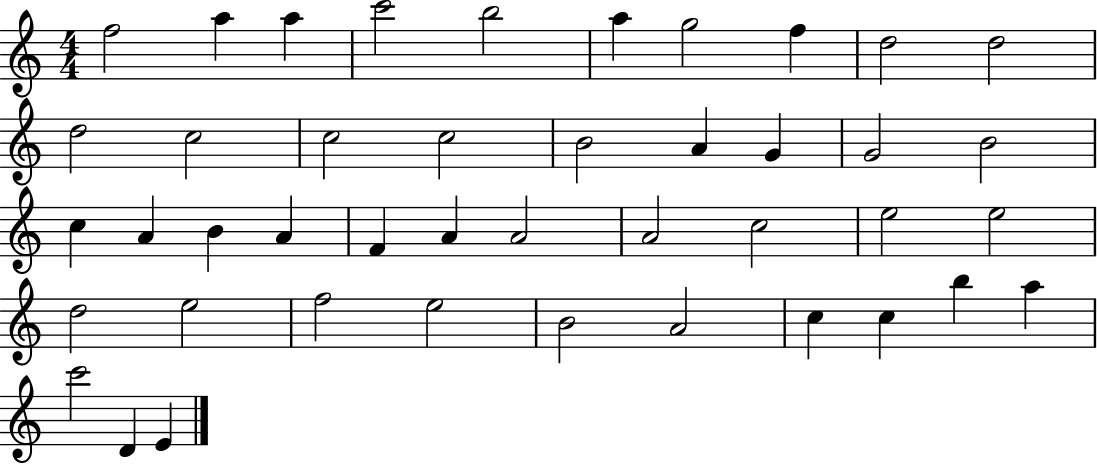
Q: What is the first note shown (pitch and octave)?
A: F5